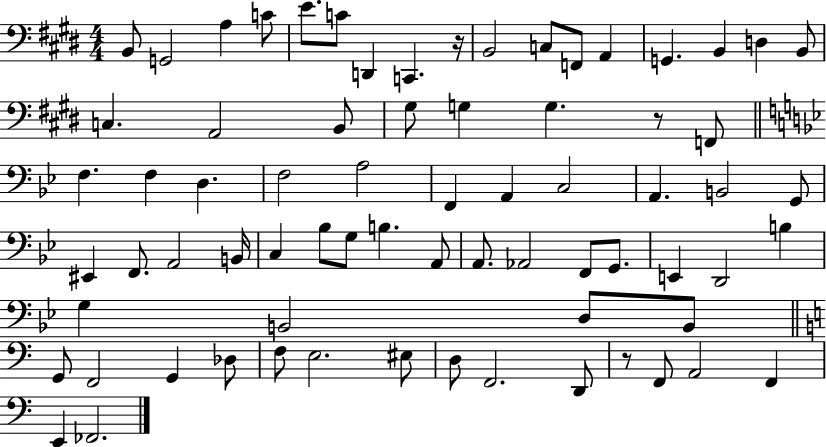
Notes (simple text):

B2/e G2/h A3/q C4/e E4/e. C4/e D2/q C2/q. R/s B2/h C3/e F2/e A2/q G2/q. B2/q D3/q B2/e C3/q. A2/h B2/e G#3/e G3/q G3/q. R/e F2/e F3/q. F3/q D3/q. F3/h A3/h F2/q A2/q C3/h A2/q. B2/h G2/e E#2/q F2/e. A2/h B2/s C3/q Bb3/e G3/e B3/q. A2/e A2/e. Ab2/h F2/e G2/e. E2/q D2/h B3/q G3/q B2/h D3/e B2/e G2/e F2/h G2/q Db3/e F3/e E3/h. E#3/e D3/e F2/h. D2/e R/e F2/e A2/h F2/q E2/q Fb2/h.